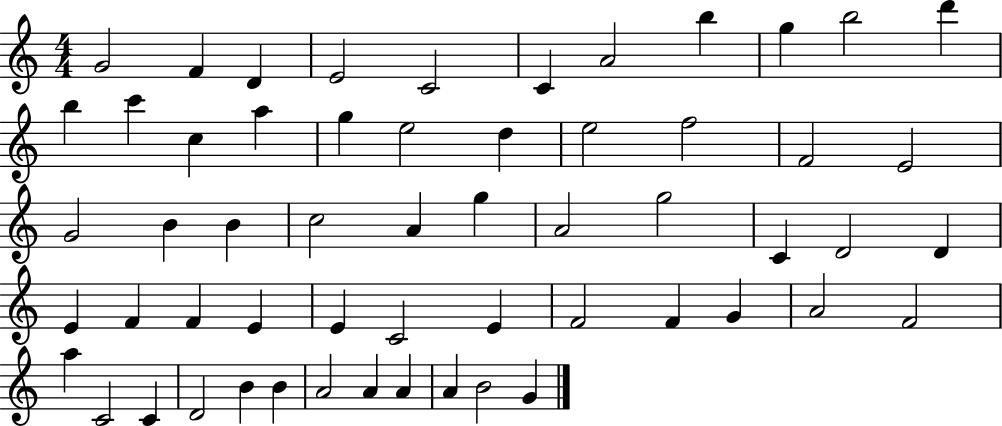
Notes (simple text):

G4/h F4/q D4/q E4/h C4/h C4/q A4/h B5/q G5/q B5/h D6/q B5/q C6/q C5/q A5/q G5/q E5/h D5/q E5/h F5/h F4/h E4/h G4/h B4/q B4/q C5/h A4/q G5/q A4/h G5/h C4/q D4/h D4/q E4/q F4/q F4/q E4/q E4/q C4/h E4/q F4/h F4/q G4/q A4/h F4/h A5/q C4/h C4/q D4/h B4/q B4/q A4/h A4/q A4/q A4/q B4/h G4/q